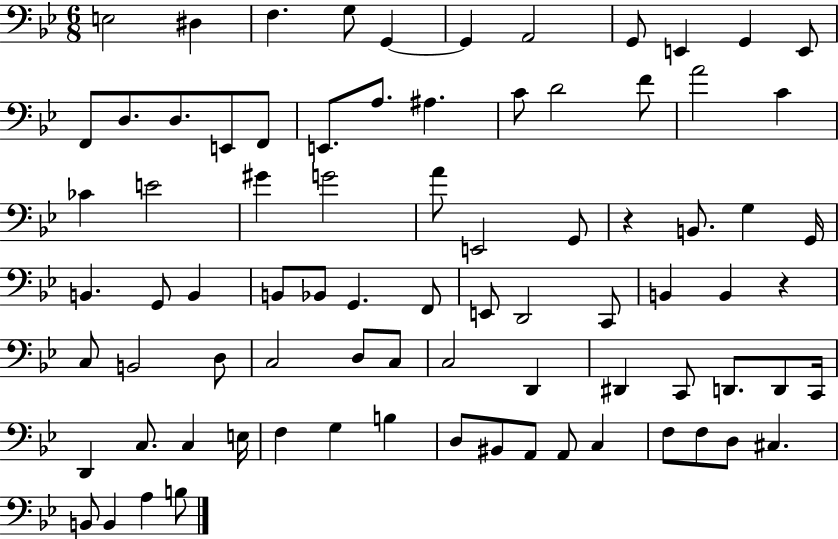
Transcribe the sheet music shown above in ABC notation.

X:1
T:
M:6/8
L:1/8
K:Bb clef=bass
=E,4 ^D,2 | F,3 G, G,,2- | G,,2 A,,4 | G,, =E,,2 G,,2 =E,, |
F,, D,3/2 D,3/2 =E,, F,, | =E,,3/2 A,3/2 ^A,3 | C D4 F | A4 C2 |
_C2 =E4 | ^G2 =G4 | A =E,,4 G,, | z2 =B,,3/2 G,2 G,,/2 |
=B,,3 G,, =B,,2 | =B,, _B,, G,,3 F,, | =E,, D,,4 C,, | =B,,2 =B,,2 z2 |
C, =B,,4 D, | C,4 D, C, | C,4 D,,2 | ^D,,2 C,, =D,,3/2 =D,, C,,/2 |
D,,2 C,3/2 C,2 =E,/2 | F,2 G,2 =B,2 | D, ^B,, A,, A,, C,2 | F, F, D, ^C,3 |
=B,, =B,,2 A,2 =B, |]